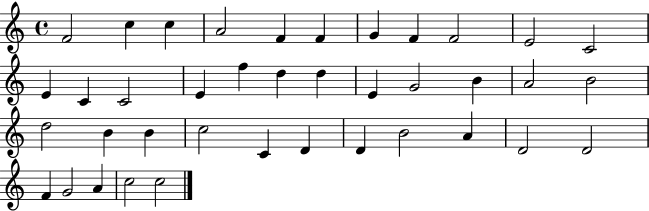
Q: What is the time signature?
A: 4/4